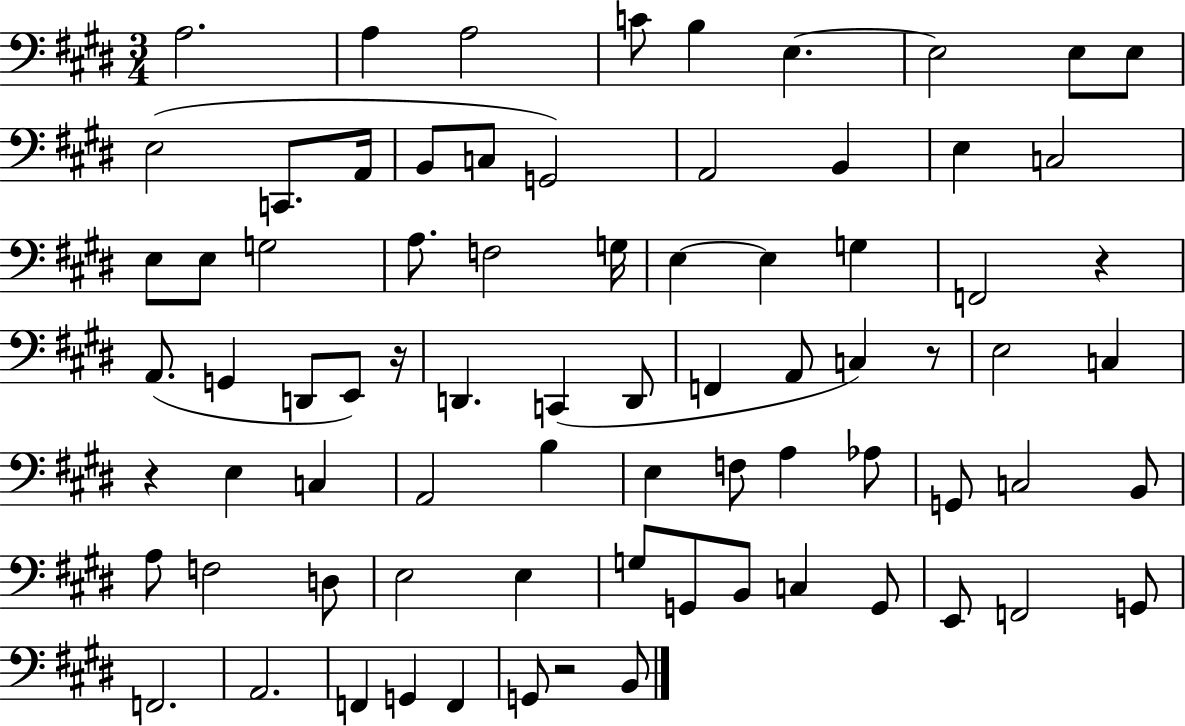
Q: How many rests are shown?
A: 5